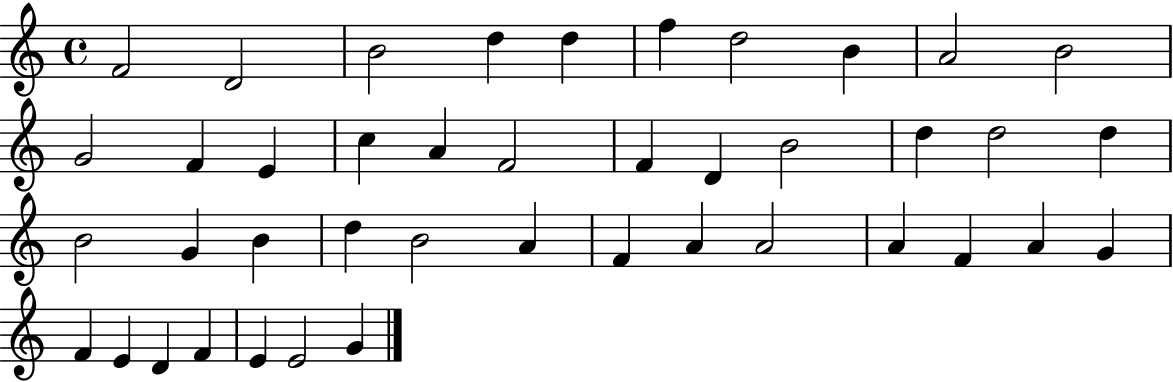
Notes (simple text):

F4/h D4/h B4/h D5/q D5/q F5/q D5/h B4/q A4/h B4/h G4/h F4/q E4/q C5/q A4/q F4/h F4/q D4/q B4/h D5/q D5/h D5/q B4/h G4/q B4/q D5/q B4/h A4/q F4/q A4/q A4/h A4/q F4/q A4/q G4/q F4/q E4/q D4/q F4/q E4/q E4/h G4/q